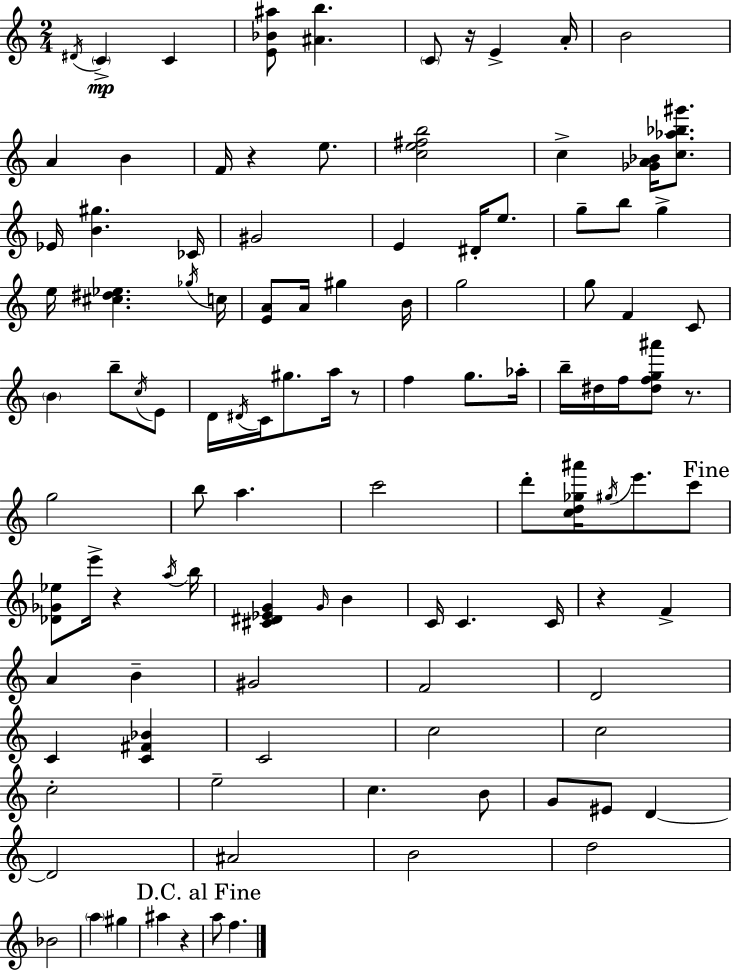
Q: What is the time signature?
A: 2/4